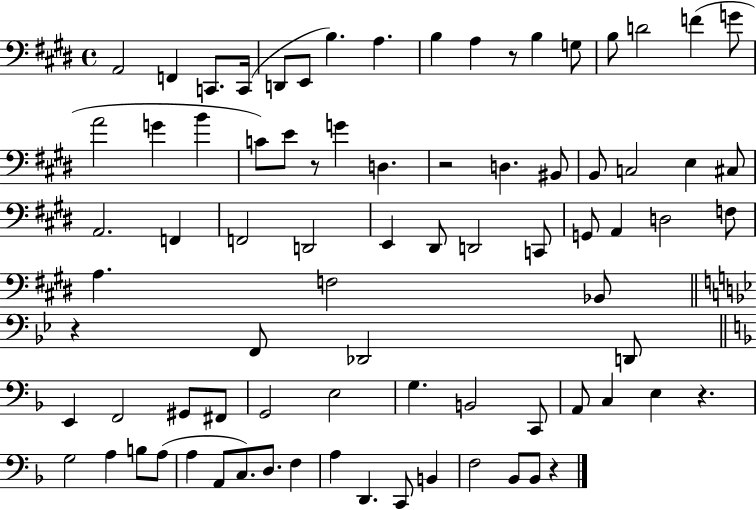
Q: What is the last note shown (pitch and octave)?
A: Bb2